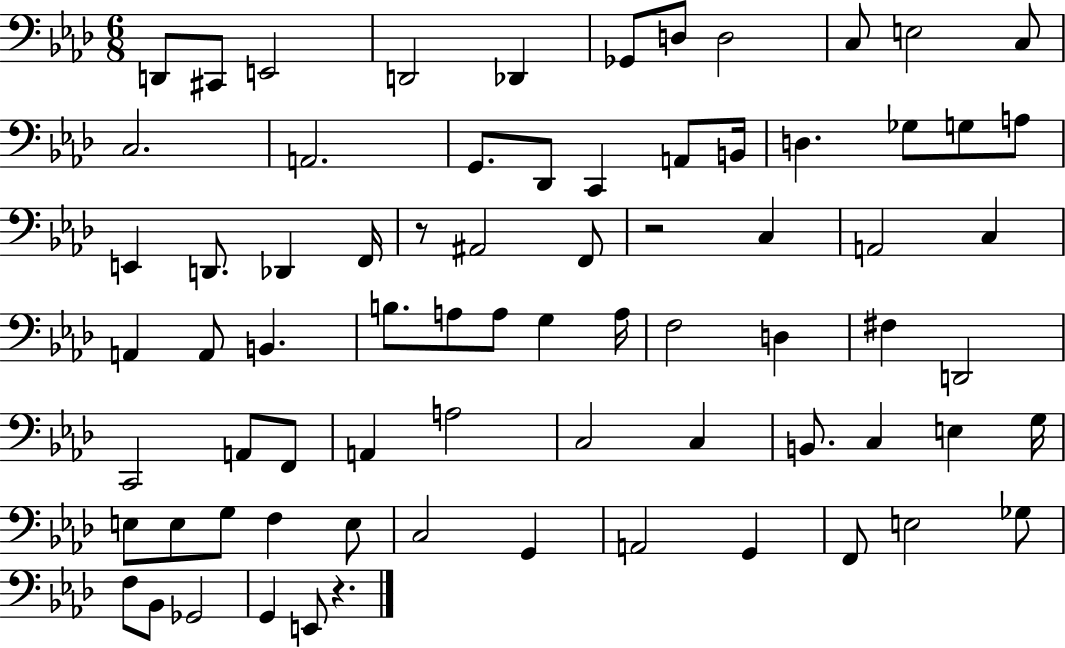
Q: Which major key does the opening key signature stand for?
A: Ab major